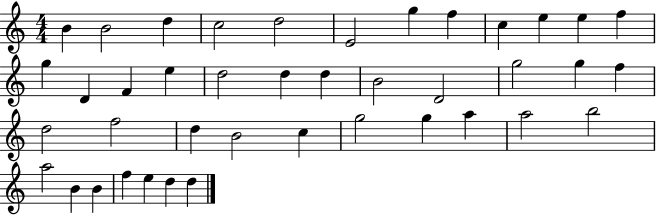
{
  \clef treble
  \numericTimeSignature
  \time 4/4
  \key c \major
  b'4 b'2 d''4 | c''2 d''2 | e'2 g''4 f''4 | c''4 e''4 e''4 f''4 | \break g''4 d'4 f'4 e''4 | d''2 d''4 d''4 | b'2 d'2 | g''2 g''4 f''4 | \break d''2 f''2 | d''4 b'2 c''4 | g''2 g''4 a''4 | a''2 b''2 | \break a''2 b'4 b'4 | f''4 e''4 d''4 d''4 | \bar "|."
}